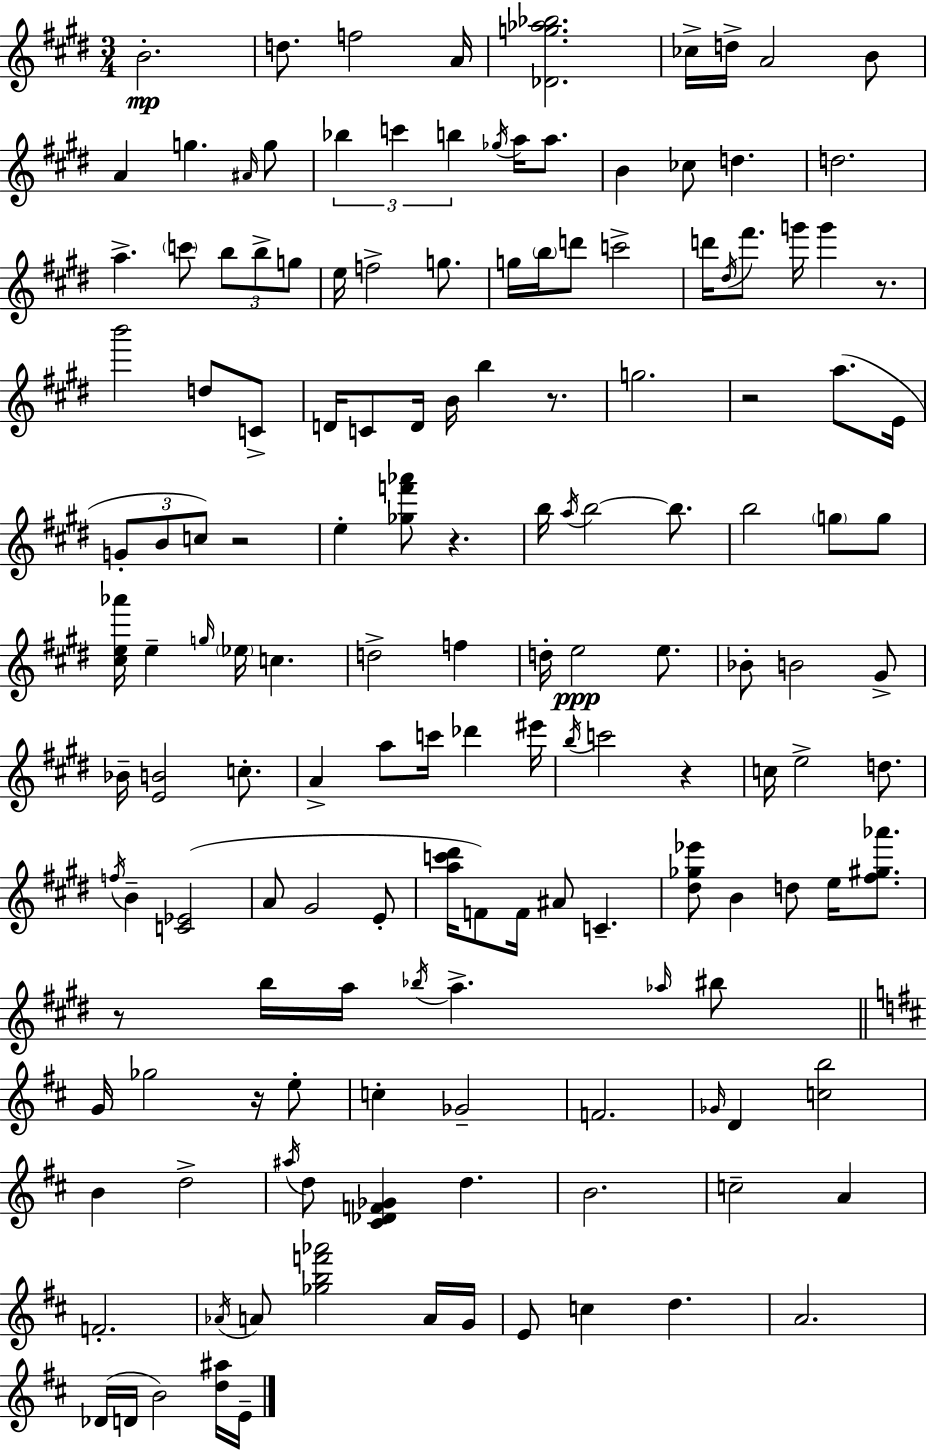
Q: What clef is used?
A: treble